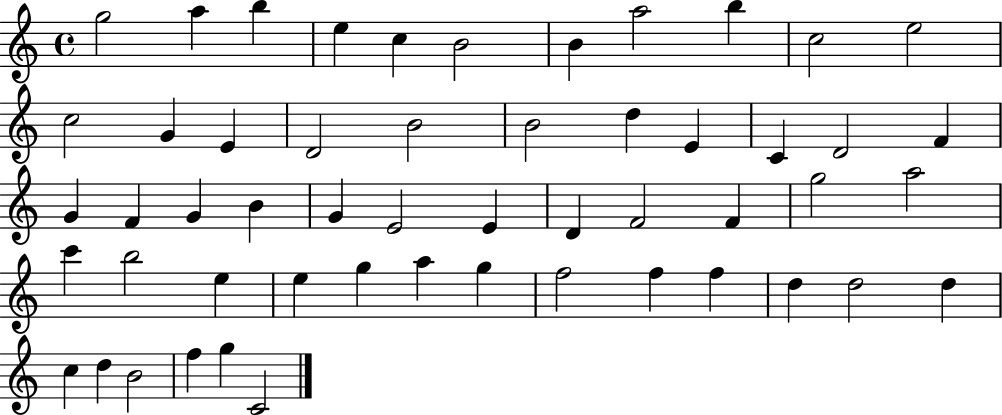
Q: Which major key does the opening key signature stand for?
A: C major